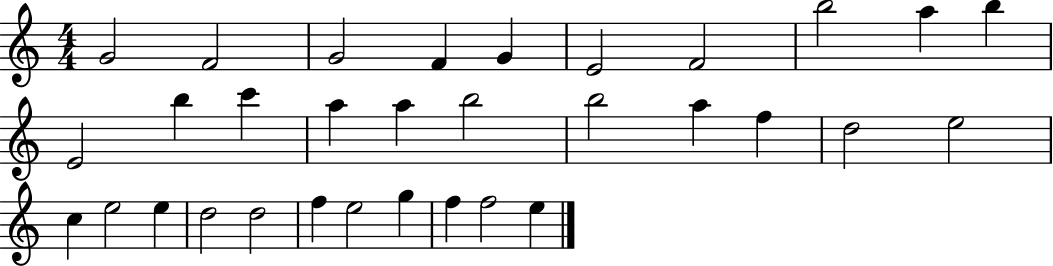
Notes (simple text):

G4/h F4/h G4/h F4/q G4/q E4/h F4/h B5/h A5/q B5/q E4/h B5/q C6/q A5/q A5/q B5/h B5/h A5/q F5/q D5/h E5/h C5/q E5/h E5/q D5/h D5/h F5/q E5/h G5/q F5/q F5/h E5/q